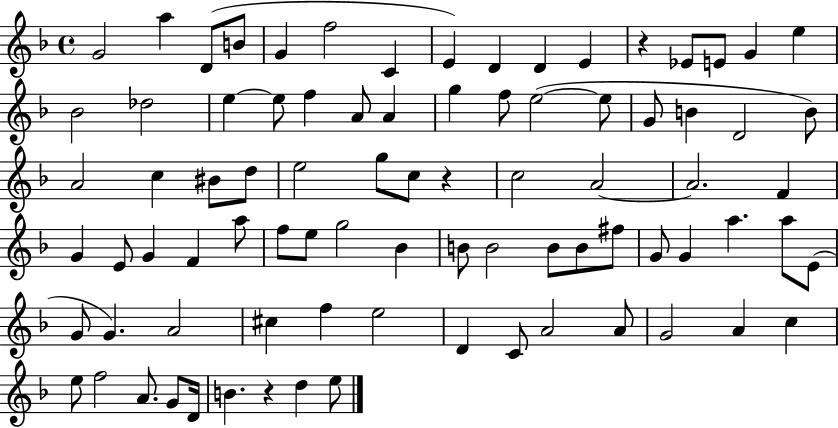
X:1
T:
M:C
L:1/8
K:F
G4 a2 (D =B | G2 f4 C2 | E2) D2 D2 E2 | z2 _E =E G2 =e2 |
B4 _d4 | e2- e f2 A A2 | g2 f (e4- e | G =B2 D4 =B) |
A4 c2 ^B d | e4 g c z2 | c4 A4- | A6 F2 |
G2 E G2 F2 a | f e g4 B2 | =B =B4 =B =B ^f | G G2 a3 a (E |
G G3) A4 | ^c2 f2 e4 | D2 C A4 A | G4 A2 c2 |
e f4 A3/2 G D/2 | =B3 z2 d2 e |]